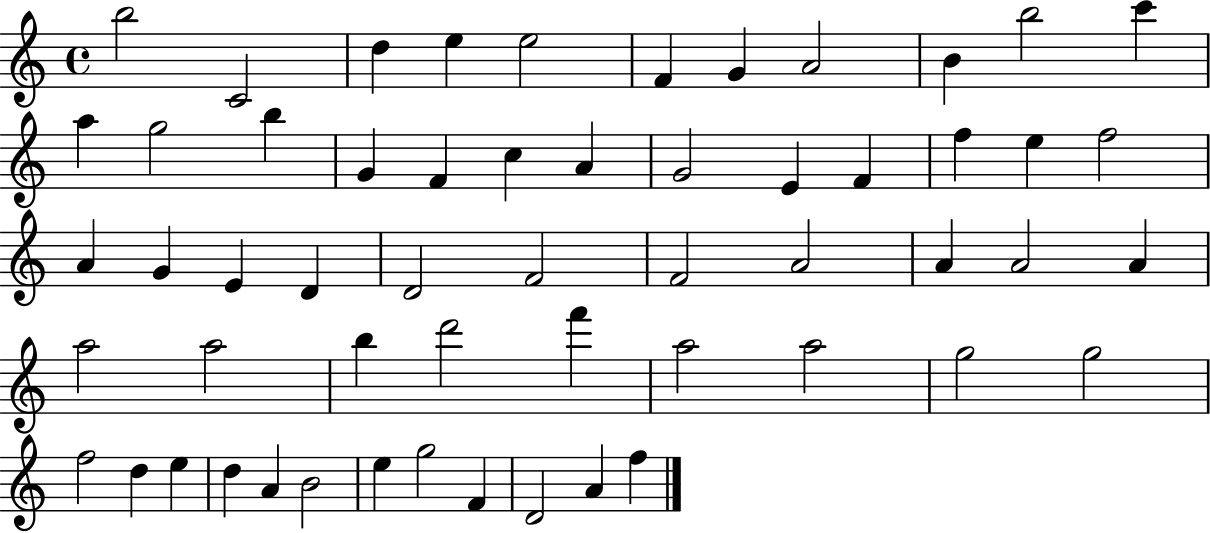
X:1
T:
M:C
L:1/8
K:C
b4 C4 | d2 e2 e4 | F2 G2 A4 | B2 b4 c'2 |
a2 g4 b2 | G2 F2 c2 A2 | G4 E2 F2 | f2 e2 f4 |
A2 G2 E2 D2 | D4 F4 | F4 A4 | A2 A4 A2 |
a4 a4 | b2 d'4 f'2 | a4 a4 | g4 g4 |
f4 d2 e2 | d2 A2 B4 | e2 g4 F2 | D4 A2 f2 |]